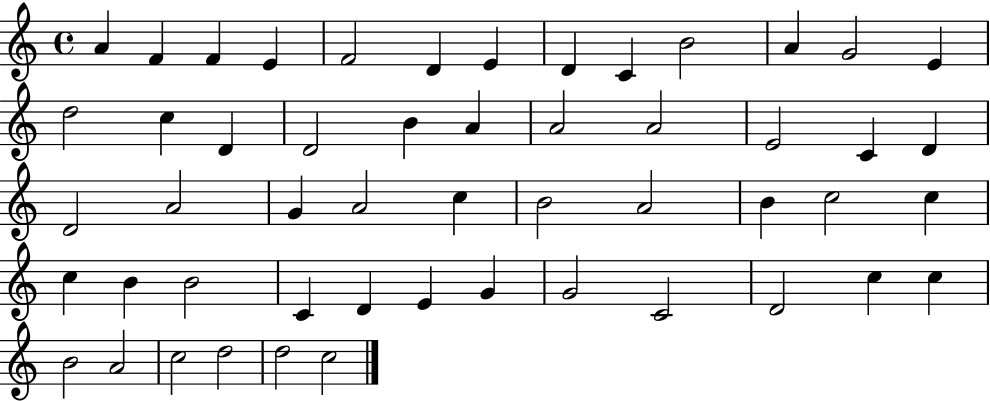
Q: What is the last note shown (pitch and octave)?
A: C5